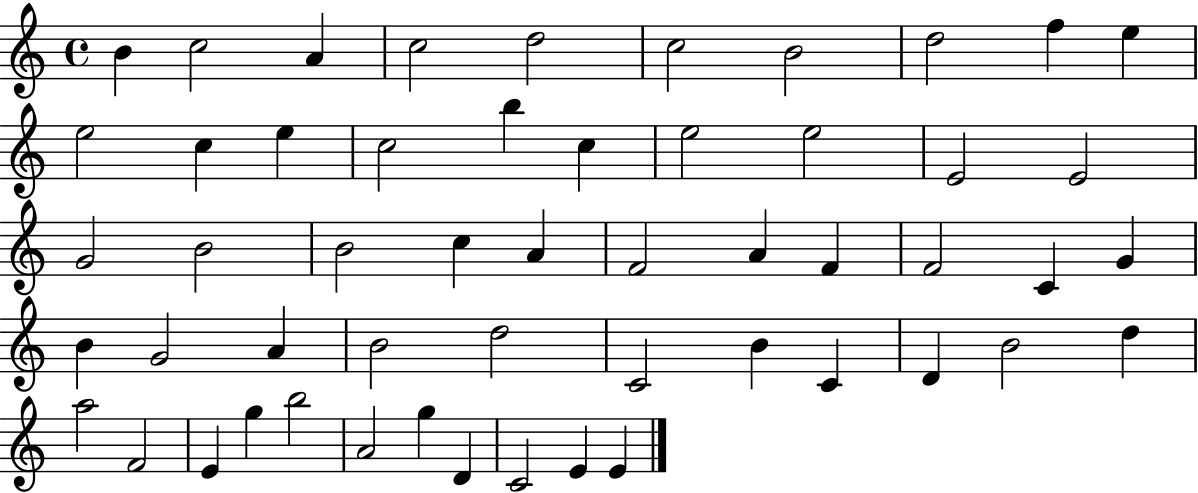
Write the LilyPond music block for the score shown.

{
  \clef treble
  \time 4/4
  \defaultTimeSignature
  \key c \major
  b'4 c''2 a'4 | c''2 d''2 | c''2 b'2 | d''2 f''4 e''4 | \break e''2 c''4 e''4 | c''2 b''4 c''4 | e''2 e''2 | e'2 e'2 | \break g'2 b'2 | b'2 c''4 a'4 | f'2 a'4 f'4 | f'2 c'4 g'4 | \break b'4 g'2 a'4 | b'2 d''2 | c'2 b'4 c'4 | d'4 b'2 d''4 | \break a''2 f'2 | e'4 g''4 b''2 | a'2 g''4 d'4 | c'2 e'4 e'4 | \break \bar "|."
}